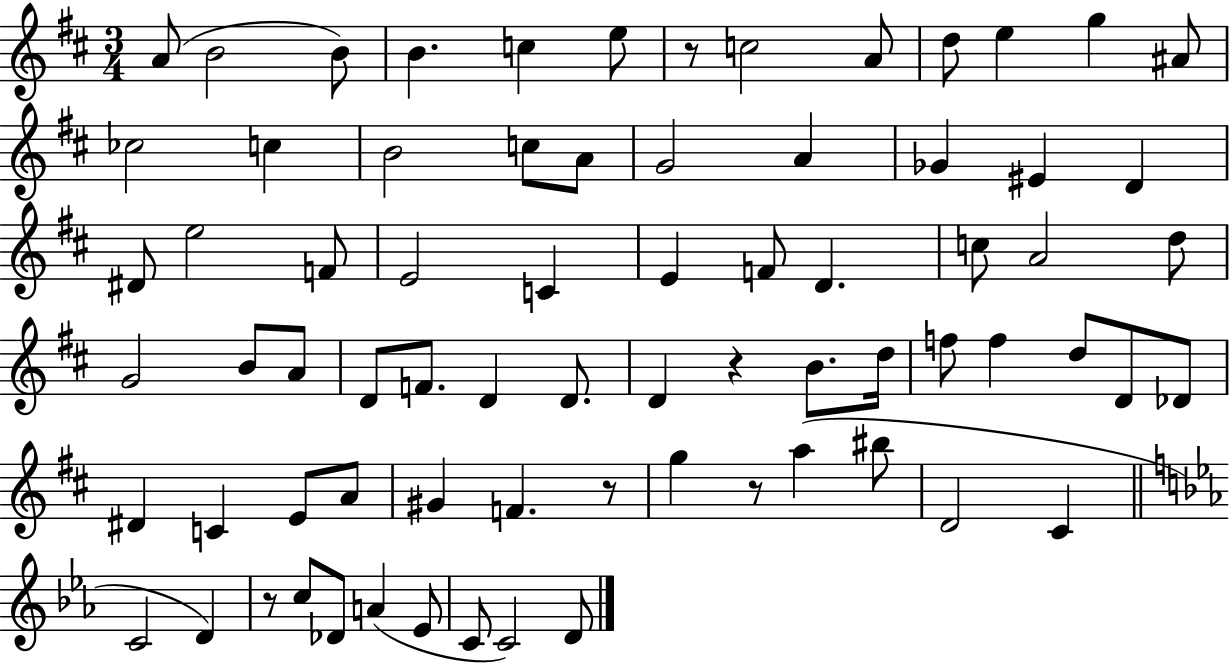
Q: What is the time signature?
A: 3/4